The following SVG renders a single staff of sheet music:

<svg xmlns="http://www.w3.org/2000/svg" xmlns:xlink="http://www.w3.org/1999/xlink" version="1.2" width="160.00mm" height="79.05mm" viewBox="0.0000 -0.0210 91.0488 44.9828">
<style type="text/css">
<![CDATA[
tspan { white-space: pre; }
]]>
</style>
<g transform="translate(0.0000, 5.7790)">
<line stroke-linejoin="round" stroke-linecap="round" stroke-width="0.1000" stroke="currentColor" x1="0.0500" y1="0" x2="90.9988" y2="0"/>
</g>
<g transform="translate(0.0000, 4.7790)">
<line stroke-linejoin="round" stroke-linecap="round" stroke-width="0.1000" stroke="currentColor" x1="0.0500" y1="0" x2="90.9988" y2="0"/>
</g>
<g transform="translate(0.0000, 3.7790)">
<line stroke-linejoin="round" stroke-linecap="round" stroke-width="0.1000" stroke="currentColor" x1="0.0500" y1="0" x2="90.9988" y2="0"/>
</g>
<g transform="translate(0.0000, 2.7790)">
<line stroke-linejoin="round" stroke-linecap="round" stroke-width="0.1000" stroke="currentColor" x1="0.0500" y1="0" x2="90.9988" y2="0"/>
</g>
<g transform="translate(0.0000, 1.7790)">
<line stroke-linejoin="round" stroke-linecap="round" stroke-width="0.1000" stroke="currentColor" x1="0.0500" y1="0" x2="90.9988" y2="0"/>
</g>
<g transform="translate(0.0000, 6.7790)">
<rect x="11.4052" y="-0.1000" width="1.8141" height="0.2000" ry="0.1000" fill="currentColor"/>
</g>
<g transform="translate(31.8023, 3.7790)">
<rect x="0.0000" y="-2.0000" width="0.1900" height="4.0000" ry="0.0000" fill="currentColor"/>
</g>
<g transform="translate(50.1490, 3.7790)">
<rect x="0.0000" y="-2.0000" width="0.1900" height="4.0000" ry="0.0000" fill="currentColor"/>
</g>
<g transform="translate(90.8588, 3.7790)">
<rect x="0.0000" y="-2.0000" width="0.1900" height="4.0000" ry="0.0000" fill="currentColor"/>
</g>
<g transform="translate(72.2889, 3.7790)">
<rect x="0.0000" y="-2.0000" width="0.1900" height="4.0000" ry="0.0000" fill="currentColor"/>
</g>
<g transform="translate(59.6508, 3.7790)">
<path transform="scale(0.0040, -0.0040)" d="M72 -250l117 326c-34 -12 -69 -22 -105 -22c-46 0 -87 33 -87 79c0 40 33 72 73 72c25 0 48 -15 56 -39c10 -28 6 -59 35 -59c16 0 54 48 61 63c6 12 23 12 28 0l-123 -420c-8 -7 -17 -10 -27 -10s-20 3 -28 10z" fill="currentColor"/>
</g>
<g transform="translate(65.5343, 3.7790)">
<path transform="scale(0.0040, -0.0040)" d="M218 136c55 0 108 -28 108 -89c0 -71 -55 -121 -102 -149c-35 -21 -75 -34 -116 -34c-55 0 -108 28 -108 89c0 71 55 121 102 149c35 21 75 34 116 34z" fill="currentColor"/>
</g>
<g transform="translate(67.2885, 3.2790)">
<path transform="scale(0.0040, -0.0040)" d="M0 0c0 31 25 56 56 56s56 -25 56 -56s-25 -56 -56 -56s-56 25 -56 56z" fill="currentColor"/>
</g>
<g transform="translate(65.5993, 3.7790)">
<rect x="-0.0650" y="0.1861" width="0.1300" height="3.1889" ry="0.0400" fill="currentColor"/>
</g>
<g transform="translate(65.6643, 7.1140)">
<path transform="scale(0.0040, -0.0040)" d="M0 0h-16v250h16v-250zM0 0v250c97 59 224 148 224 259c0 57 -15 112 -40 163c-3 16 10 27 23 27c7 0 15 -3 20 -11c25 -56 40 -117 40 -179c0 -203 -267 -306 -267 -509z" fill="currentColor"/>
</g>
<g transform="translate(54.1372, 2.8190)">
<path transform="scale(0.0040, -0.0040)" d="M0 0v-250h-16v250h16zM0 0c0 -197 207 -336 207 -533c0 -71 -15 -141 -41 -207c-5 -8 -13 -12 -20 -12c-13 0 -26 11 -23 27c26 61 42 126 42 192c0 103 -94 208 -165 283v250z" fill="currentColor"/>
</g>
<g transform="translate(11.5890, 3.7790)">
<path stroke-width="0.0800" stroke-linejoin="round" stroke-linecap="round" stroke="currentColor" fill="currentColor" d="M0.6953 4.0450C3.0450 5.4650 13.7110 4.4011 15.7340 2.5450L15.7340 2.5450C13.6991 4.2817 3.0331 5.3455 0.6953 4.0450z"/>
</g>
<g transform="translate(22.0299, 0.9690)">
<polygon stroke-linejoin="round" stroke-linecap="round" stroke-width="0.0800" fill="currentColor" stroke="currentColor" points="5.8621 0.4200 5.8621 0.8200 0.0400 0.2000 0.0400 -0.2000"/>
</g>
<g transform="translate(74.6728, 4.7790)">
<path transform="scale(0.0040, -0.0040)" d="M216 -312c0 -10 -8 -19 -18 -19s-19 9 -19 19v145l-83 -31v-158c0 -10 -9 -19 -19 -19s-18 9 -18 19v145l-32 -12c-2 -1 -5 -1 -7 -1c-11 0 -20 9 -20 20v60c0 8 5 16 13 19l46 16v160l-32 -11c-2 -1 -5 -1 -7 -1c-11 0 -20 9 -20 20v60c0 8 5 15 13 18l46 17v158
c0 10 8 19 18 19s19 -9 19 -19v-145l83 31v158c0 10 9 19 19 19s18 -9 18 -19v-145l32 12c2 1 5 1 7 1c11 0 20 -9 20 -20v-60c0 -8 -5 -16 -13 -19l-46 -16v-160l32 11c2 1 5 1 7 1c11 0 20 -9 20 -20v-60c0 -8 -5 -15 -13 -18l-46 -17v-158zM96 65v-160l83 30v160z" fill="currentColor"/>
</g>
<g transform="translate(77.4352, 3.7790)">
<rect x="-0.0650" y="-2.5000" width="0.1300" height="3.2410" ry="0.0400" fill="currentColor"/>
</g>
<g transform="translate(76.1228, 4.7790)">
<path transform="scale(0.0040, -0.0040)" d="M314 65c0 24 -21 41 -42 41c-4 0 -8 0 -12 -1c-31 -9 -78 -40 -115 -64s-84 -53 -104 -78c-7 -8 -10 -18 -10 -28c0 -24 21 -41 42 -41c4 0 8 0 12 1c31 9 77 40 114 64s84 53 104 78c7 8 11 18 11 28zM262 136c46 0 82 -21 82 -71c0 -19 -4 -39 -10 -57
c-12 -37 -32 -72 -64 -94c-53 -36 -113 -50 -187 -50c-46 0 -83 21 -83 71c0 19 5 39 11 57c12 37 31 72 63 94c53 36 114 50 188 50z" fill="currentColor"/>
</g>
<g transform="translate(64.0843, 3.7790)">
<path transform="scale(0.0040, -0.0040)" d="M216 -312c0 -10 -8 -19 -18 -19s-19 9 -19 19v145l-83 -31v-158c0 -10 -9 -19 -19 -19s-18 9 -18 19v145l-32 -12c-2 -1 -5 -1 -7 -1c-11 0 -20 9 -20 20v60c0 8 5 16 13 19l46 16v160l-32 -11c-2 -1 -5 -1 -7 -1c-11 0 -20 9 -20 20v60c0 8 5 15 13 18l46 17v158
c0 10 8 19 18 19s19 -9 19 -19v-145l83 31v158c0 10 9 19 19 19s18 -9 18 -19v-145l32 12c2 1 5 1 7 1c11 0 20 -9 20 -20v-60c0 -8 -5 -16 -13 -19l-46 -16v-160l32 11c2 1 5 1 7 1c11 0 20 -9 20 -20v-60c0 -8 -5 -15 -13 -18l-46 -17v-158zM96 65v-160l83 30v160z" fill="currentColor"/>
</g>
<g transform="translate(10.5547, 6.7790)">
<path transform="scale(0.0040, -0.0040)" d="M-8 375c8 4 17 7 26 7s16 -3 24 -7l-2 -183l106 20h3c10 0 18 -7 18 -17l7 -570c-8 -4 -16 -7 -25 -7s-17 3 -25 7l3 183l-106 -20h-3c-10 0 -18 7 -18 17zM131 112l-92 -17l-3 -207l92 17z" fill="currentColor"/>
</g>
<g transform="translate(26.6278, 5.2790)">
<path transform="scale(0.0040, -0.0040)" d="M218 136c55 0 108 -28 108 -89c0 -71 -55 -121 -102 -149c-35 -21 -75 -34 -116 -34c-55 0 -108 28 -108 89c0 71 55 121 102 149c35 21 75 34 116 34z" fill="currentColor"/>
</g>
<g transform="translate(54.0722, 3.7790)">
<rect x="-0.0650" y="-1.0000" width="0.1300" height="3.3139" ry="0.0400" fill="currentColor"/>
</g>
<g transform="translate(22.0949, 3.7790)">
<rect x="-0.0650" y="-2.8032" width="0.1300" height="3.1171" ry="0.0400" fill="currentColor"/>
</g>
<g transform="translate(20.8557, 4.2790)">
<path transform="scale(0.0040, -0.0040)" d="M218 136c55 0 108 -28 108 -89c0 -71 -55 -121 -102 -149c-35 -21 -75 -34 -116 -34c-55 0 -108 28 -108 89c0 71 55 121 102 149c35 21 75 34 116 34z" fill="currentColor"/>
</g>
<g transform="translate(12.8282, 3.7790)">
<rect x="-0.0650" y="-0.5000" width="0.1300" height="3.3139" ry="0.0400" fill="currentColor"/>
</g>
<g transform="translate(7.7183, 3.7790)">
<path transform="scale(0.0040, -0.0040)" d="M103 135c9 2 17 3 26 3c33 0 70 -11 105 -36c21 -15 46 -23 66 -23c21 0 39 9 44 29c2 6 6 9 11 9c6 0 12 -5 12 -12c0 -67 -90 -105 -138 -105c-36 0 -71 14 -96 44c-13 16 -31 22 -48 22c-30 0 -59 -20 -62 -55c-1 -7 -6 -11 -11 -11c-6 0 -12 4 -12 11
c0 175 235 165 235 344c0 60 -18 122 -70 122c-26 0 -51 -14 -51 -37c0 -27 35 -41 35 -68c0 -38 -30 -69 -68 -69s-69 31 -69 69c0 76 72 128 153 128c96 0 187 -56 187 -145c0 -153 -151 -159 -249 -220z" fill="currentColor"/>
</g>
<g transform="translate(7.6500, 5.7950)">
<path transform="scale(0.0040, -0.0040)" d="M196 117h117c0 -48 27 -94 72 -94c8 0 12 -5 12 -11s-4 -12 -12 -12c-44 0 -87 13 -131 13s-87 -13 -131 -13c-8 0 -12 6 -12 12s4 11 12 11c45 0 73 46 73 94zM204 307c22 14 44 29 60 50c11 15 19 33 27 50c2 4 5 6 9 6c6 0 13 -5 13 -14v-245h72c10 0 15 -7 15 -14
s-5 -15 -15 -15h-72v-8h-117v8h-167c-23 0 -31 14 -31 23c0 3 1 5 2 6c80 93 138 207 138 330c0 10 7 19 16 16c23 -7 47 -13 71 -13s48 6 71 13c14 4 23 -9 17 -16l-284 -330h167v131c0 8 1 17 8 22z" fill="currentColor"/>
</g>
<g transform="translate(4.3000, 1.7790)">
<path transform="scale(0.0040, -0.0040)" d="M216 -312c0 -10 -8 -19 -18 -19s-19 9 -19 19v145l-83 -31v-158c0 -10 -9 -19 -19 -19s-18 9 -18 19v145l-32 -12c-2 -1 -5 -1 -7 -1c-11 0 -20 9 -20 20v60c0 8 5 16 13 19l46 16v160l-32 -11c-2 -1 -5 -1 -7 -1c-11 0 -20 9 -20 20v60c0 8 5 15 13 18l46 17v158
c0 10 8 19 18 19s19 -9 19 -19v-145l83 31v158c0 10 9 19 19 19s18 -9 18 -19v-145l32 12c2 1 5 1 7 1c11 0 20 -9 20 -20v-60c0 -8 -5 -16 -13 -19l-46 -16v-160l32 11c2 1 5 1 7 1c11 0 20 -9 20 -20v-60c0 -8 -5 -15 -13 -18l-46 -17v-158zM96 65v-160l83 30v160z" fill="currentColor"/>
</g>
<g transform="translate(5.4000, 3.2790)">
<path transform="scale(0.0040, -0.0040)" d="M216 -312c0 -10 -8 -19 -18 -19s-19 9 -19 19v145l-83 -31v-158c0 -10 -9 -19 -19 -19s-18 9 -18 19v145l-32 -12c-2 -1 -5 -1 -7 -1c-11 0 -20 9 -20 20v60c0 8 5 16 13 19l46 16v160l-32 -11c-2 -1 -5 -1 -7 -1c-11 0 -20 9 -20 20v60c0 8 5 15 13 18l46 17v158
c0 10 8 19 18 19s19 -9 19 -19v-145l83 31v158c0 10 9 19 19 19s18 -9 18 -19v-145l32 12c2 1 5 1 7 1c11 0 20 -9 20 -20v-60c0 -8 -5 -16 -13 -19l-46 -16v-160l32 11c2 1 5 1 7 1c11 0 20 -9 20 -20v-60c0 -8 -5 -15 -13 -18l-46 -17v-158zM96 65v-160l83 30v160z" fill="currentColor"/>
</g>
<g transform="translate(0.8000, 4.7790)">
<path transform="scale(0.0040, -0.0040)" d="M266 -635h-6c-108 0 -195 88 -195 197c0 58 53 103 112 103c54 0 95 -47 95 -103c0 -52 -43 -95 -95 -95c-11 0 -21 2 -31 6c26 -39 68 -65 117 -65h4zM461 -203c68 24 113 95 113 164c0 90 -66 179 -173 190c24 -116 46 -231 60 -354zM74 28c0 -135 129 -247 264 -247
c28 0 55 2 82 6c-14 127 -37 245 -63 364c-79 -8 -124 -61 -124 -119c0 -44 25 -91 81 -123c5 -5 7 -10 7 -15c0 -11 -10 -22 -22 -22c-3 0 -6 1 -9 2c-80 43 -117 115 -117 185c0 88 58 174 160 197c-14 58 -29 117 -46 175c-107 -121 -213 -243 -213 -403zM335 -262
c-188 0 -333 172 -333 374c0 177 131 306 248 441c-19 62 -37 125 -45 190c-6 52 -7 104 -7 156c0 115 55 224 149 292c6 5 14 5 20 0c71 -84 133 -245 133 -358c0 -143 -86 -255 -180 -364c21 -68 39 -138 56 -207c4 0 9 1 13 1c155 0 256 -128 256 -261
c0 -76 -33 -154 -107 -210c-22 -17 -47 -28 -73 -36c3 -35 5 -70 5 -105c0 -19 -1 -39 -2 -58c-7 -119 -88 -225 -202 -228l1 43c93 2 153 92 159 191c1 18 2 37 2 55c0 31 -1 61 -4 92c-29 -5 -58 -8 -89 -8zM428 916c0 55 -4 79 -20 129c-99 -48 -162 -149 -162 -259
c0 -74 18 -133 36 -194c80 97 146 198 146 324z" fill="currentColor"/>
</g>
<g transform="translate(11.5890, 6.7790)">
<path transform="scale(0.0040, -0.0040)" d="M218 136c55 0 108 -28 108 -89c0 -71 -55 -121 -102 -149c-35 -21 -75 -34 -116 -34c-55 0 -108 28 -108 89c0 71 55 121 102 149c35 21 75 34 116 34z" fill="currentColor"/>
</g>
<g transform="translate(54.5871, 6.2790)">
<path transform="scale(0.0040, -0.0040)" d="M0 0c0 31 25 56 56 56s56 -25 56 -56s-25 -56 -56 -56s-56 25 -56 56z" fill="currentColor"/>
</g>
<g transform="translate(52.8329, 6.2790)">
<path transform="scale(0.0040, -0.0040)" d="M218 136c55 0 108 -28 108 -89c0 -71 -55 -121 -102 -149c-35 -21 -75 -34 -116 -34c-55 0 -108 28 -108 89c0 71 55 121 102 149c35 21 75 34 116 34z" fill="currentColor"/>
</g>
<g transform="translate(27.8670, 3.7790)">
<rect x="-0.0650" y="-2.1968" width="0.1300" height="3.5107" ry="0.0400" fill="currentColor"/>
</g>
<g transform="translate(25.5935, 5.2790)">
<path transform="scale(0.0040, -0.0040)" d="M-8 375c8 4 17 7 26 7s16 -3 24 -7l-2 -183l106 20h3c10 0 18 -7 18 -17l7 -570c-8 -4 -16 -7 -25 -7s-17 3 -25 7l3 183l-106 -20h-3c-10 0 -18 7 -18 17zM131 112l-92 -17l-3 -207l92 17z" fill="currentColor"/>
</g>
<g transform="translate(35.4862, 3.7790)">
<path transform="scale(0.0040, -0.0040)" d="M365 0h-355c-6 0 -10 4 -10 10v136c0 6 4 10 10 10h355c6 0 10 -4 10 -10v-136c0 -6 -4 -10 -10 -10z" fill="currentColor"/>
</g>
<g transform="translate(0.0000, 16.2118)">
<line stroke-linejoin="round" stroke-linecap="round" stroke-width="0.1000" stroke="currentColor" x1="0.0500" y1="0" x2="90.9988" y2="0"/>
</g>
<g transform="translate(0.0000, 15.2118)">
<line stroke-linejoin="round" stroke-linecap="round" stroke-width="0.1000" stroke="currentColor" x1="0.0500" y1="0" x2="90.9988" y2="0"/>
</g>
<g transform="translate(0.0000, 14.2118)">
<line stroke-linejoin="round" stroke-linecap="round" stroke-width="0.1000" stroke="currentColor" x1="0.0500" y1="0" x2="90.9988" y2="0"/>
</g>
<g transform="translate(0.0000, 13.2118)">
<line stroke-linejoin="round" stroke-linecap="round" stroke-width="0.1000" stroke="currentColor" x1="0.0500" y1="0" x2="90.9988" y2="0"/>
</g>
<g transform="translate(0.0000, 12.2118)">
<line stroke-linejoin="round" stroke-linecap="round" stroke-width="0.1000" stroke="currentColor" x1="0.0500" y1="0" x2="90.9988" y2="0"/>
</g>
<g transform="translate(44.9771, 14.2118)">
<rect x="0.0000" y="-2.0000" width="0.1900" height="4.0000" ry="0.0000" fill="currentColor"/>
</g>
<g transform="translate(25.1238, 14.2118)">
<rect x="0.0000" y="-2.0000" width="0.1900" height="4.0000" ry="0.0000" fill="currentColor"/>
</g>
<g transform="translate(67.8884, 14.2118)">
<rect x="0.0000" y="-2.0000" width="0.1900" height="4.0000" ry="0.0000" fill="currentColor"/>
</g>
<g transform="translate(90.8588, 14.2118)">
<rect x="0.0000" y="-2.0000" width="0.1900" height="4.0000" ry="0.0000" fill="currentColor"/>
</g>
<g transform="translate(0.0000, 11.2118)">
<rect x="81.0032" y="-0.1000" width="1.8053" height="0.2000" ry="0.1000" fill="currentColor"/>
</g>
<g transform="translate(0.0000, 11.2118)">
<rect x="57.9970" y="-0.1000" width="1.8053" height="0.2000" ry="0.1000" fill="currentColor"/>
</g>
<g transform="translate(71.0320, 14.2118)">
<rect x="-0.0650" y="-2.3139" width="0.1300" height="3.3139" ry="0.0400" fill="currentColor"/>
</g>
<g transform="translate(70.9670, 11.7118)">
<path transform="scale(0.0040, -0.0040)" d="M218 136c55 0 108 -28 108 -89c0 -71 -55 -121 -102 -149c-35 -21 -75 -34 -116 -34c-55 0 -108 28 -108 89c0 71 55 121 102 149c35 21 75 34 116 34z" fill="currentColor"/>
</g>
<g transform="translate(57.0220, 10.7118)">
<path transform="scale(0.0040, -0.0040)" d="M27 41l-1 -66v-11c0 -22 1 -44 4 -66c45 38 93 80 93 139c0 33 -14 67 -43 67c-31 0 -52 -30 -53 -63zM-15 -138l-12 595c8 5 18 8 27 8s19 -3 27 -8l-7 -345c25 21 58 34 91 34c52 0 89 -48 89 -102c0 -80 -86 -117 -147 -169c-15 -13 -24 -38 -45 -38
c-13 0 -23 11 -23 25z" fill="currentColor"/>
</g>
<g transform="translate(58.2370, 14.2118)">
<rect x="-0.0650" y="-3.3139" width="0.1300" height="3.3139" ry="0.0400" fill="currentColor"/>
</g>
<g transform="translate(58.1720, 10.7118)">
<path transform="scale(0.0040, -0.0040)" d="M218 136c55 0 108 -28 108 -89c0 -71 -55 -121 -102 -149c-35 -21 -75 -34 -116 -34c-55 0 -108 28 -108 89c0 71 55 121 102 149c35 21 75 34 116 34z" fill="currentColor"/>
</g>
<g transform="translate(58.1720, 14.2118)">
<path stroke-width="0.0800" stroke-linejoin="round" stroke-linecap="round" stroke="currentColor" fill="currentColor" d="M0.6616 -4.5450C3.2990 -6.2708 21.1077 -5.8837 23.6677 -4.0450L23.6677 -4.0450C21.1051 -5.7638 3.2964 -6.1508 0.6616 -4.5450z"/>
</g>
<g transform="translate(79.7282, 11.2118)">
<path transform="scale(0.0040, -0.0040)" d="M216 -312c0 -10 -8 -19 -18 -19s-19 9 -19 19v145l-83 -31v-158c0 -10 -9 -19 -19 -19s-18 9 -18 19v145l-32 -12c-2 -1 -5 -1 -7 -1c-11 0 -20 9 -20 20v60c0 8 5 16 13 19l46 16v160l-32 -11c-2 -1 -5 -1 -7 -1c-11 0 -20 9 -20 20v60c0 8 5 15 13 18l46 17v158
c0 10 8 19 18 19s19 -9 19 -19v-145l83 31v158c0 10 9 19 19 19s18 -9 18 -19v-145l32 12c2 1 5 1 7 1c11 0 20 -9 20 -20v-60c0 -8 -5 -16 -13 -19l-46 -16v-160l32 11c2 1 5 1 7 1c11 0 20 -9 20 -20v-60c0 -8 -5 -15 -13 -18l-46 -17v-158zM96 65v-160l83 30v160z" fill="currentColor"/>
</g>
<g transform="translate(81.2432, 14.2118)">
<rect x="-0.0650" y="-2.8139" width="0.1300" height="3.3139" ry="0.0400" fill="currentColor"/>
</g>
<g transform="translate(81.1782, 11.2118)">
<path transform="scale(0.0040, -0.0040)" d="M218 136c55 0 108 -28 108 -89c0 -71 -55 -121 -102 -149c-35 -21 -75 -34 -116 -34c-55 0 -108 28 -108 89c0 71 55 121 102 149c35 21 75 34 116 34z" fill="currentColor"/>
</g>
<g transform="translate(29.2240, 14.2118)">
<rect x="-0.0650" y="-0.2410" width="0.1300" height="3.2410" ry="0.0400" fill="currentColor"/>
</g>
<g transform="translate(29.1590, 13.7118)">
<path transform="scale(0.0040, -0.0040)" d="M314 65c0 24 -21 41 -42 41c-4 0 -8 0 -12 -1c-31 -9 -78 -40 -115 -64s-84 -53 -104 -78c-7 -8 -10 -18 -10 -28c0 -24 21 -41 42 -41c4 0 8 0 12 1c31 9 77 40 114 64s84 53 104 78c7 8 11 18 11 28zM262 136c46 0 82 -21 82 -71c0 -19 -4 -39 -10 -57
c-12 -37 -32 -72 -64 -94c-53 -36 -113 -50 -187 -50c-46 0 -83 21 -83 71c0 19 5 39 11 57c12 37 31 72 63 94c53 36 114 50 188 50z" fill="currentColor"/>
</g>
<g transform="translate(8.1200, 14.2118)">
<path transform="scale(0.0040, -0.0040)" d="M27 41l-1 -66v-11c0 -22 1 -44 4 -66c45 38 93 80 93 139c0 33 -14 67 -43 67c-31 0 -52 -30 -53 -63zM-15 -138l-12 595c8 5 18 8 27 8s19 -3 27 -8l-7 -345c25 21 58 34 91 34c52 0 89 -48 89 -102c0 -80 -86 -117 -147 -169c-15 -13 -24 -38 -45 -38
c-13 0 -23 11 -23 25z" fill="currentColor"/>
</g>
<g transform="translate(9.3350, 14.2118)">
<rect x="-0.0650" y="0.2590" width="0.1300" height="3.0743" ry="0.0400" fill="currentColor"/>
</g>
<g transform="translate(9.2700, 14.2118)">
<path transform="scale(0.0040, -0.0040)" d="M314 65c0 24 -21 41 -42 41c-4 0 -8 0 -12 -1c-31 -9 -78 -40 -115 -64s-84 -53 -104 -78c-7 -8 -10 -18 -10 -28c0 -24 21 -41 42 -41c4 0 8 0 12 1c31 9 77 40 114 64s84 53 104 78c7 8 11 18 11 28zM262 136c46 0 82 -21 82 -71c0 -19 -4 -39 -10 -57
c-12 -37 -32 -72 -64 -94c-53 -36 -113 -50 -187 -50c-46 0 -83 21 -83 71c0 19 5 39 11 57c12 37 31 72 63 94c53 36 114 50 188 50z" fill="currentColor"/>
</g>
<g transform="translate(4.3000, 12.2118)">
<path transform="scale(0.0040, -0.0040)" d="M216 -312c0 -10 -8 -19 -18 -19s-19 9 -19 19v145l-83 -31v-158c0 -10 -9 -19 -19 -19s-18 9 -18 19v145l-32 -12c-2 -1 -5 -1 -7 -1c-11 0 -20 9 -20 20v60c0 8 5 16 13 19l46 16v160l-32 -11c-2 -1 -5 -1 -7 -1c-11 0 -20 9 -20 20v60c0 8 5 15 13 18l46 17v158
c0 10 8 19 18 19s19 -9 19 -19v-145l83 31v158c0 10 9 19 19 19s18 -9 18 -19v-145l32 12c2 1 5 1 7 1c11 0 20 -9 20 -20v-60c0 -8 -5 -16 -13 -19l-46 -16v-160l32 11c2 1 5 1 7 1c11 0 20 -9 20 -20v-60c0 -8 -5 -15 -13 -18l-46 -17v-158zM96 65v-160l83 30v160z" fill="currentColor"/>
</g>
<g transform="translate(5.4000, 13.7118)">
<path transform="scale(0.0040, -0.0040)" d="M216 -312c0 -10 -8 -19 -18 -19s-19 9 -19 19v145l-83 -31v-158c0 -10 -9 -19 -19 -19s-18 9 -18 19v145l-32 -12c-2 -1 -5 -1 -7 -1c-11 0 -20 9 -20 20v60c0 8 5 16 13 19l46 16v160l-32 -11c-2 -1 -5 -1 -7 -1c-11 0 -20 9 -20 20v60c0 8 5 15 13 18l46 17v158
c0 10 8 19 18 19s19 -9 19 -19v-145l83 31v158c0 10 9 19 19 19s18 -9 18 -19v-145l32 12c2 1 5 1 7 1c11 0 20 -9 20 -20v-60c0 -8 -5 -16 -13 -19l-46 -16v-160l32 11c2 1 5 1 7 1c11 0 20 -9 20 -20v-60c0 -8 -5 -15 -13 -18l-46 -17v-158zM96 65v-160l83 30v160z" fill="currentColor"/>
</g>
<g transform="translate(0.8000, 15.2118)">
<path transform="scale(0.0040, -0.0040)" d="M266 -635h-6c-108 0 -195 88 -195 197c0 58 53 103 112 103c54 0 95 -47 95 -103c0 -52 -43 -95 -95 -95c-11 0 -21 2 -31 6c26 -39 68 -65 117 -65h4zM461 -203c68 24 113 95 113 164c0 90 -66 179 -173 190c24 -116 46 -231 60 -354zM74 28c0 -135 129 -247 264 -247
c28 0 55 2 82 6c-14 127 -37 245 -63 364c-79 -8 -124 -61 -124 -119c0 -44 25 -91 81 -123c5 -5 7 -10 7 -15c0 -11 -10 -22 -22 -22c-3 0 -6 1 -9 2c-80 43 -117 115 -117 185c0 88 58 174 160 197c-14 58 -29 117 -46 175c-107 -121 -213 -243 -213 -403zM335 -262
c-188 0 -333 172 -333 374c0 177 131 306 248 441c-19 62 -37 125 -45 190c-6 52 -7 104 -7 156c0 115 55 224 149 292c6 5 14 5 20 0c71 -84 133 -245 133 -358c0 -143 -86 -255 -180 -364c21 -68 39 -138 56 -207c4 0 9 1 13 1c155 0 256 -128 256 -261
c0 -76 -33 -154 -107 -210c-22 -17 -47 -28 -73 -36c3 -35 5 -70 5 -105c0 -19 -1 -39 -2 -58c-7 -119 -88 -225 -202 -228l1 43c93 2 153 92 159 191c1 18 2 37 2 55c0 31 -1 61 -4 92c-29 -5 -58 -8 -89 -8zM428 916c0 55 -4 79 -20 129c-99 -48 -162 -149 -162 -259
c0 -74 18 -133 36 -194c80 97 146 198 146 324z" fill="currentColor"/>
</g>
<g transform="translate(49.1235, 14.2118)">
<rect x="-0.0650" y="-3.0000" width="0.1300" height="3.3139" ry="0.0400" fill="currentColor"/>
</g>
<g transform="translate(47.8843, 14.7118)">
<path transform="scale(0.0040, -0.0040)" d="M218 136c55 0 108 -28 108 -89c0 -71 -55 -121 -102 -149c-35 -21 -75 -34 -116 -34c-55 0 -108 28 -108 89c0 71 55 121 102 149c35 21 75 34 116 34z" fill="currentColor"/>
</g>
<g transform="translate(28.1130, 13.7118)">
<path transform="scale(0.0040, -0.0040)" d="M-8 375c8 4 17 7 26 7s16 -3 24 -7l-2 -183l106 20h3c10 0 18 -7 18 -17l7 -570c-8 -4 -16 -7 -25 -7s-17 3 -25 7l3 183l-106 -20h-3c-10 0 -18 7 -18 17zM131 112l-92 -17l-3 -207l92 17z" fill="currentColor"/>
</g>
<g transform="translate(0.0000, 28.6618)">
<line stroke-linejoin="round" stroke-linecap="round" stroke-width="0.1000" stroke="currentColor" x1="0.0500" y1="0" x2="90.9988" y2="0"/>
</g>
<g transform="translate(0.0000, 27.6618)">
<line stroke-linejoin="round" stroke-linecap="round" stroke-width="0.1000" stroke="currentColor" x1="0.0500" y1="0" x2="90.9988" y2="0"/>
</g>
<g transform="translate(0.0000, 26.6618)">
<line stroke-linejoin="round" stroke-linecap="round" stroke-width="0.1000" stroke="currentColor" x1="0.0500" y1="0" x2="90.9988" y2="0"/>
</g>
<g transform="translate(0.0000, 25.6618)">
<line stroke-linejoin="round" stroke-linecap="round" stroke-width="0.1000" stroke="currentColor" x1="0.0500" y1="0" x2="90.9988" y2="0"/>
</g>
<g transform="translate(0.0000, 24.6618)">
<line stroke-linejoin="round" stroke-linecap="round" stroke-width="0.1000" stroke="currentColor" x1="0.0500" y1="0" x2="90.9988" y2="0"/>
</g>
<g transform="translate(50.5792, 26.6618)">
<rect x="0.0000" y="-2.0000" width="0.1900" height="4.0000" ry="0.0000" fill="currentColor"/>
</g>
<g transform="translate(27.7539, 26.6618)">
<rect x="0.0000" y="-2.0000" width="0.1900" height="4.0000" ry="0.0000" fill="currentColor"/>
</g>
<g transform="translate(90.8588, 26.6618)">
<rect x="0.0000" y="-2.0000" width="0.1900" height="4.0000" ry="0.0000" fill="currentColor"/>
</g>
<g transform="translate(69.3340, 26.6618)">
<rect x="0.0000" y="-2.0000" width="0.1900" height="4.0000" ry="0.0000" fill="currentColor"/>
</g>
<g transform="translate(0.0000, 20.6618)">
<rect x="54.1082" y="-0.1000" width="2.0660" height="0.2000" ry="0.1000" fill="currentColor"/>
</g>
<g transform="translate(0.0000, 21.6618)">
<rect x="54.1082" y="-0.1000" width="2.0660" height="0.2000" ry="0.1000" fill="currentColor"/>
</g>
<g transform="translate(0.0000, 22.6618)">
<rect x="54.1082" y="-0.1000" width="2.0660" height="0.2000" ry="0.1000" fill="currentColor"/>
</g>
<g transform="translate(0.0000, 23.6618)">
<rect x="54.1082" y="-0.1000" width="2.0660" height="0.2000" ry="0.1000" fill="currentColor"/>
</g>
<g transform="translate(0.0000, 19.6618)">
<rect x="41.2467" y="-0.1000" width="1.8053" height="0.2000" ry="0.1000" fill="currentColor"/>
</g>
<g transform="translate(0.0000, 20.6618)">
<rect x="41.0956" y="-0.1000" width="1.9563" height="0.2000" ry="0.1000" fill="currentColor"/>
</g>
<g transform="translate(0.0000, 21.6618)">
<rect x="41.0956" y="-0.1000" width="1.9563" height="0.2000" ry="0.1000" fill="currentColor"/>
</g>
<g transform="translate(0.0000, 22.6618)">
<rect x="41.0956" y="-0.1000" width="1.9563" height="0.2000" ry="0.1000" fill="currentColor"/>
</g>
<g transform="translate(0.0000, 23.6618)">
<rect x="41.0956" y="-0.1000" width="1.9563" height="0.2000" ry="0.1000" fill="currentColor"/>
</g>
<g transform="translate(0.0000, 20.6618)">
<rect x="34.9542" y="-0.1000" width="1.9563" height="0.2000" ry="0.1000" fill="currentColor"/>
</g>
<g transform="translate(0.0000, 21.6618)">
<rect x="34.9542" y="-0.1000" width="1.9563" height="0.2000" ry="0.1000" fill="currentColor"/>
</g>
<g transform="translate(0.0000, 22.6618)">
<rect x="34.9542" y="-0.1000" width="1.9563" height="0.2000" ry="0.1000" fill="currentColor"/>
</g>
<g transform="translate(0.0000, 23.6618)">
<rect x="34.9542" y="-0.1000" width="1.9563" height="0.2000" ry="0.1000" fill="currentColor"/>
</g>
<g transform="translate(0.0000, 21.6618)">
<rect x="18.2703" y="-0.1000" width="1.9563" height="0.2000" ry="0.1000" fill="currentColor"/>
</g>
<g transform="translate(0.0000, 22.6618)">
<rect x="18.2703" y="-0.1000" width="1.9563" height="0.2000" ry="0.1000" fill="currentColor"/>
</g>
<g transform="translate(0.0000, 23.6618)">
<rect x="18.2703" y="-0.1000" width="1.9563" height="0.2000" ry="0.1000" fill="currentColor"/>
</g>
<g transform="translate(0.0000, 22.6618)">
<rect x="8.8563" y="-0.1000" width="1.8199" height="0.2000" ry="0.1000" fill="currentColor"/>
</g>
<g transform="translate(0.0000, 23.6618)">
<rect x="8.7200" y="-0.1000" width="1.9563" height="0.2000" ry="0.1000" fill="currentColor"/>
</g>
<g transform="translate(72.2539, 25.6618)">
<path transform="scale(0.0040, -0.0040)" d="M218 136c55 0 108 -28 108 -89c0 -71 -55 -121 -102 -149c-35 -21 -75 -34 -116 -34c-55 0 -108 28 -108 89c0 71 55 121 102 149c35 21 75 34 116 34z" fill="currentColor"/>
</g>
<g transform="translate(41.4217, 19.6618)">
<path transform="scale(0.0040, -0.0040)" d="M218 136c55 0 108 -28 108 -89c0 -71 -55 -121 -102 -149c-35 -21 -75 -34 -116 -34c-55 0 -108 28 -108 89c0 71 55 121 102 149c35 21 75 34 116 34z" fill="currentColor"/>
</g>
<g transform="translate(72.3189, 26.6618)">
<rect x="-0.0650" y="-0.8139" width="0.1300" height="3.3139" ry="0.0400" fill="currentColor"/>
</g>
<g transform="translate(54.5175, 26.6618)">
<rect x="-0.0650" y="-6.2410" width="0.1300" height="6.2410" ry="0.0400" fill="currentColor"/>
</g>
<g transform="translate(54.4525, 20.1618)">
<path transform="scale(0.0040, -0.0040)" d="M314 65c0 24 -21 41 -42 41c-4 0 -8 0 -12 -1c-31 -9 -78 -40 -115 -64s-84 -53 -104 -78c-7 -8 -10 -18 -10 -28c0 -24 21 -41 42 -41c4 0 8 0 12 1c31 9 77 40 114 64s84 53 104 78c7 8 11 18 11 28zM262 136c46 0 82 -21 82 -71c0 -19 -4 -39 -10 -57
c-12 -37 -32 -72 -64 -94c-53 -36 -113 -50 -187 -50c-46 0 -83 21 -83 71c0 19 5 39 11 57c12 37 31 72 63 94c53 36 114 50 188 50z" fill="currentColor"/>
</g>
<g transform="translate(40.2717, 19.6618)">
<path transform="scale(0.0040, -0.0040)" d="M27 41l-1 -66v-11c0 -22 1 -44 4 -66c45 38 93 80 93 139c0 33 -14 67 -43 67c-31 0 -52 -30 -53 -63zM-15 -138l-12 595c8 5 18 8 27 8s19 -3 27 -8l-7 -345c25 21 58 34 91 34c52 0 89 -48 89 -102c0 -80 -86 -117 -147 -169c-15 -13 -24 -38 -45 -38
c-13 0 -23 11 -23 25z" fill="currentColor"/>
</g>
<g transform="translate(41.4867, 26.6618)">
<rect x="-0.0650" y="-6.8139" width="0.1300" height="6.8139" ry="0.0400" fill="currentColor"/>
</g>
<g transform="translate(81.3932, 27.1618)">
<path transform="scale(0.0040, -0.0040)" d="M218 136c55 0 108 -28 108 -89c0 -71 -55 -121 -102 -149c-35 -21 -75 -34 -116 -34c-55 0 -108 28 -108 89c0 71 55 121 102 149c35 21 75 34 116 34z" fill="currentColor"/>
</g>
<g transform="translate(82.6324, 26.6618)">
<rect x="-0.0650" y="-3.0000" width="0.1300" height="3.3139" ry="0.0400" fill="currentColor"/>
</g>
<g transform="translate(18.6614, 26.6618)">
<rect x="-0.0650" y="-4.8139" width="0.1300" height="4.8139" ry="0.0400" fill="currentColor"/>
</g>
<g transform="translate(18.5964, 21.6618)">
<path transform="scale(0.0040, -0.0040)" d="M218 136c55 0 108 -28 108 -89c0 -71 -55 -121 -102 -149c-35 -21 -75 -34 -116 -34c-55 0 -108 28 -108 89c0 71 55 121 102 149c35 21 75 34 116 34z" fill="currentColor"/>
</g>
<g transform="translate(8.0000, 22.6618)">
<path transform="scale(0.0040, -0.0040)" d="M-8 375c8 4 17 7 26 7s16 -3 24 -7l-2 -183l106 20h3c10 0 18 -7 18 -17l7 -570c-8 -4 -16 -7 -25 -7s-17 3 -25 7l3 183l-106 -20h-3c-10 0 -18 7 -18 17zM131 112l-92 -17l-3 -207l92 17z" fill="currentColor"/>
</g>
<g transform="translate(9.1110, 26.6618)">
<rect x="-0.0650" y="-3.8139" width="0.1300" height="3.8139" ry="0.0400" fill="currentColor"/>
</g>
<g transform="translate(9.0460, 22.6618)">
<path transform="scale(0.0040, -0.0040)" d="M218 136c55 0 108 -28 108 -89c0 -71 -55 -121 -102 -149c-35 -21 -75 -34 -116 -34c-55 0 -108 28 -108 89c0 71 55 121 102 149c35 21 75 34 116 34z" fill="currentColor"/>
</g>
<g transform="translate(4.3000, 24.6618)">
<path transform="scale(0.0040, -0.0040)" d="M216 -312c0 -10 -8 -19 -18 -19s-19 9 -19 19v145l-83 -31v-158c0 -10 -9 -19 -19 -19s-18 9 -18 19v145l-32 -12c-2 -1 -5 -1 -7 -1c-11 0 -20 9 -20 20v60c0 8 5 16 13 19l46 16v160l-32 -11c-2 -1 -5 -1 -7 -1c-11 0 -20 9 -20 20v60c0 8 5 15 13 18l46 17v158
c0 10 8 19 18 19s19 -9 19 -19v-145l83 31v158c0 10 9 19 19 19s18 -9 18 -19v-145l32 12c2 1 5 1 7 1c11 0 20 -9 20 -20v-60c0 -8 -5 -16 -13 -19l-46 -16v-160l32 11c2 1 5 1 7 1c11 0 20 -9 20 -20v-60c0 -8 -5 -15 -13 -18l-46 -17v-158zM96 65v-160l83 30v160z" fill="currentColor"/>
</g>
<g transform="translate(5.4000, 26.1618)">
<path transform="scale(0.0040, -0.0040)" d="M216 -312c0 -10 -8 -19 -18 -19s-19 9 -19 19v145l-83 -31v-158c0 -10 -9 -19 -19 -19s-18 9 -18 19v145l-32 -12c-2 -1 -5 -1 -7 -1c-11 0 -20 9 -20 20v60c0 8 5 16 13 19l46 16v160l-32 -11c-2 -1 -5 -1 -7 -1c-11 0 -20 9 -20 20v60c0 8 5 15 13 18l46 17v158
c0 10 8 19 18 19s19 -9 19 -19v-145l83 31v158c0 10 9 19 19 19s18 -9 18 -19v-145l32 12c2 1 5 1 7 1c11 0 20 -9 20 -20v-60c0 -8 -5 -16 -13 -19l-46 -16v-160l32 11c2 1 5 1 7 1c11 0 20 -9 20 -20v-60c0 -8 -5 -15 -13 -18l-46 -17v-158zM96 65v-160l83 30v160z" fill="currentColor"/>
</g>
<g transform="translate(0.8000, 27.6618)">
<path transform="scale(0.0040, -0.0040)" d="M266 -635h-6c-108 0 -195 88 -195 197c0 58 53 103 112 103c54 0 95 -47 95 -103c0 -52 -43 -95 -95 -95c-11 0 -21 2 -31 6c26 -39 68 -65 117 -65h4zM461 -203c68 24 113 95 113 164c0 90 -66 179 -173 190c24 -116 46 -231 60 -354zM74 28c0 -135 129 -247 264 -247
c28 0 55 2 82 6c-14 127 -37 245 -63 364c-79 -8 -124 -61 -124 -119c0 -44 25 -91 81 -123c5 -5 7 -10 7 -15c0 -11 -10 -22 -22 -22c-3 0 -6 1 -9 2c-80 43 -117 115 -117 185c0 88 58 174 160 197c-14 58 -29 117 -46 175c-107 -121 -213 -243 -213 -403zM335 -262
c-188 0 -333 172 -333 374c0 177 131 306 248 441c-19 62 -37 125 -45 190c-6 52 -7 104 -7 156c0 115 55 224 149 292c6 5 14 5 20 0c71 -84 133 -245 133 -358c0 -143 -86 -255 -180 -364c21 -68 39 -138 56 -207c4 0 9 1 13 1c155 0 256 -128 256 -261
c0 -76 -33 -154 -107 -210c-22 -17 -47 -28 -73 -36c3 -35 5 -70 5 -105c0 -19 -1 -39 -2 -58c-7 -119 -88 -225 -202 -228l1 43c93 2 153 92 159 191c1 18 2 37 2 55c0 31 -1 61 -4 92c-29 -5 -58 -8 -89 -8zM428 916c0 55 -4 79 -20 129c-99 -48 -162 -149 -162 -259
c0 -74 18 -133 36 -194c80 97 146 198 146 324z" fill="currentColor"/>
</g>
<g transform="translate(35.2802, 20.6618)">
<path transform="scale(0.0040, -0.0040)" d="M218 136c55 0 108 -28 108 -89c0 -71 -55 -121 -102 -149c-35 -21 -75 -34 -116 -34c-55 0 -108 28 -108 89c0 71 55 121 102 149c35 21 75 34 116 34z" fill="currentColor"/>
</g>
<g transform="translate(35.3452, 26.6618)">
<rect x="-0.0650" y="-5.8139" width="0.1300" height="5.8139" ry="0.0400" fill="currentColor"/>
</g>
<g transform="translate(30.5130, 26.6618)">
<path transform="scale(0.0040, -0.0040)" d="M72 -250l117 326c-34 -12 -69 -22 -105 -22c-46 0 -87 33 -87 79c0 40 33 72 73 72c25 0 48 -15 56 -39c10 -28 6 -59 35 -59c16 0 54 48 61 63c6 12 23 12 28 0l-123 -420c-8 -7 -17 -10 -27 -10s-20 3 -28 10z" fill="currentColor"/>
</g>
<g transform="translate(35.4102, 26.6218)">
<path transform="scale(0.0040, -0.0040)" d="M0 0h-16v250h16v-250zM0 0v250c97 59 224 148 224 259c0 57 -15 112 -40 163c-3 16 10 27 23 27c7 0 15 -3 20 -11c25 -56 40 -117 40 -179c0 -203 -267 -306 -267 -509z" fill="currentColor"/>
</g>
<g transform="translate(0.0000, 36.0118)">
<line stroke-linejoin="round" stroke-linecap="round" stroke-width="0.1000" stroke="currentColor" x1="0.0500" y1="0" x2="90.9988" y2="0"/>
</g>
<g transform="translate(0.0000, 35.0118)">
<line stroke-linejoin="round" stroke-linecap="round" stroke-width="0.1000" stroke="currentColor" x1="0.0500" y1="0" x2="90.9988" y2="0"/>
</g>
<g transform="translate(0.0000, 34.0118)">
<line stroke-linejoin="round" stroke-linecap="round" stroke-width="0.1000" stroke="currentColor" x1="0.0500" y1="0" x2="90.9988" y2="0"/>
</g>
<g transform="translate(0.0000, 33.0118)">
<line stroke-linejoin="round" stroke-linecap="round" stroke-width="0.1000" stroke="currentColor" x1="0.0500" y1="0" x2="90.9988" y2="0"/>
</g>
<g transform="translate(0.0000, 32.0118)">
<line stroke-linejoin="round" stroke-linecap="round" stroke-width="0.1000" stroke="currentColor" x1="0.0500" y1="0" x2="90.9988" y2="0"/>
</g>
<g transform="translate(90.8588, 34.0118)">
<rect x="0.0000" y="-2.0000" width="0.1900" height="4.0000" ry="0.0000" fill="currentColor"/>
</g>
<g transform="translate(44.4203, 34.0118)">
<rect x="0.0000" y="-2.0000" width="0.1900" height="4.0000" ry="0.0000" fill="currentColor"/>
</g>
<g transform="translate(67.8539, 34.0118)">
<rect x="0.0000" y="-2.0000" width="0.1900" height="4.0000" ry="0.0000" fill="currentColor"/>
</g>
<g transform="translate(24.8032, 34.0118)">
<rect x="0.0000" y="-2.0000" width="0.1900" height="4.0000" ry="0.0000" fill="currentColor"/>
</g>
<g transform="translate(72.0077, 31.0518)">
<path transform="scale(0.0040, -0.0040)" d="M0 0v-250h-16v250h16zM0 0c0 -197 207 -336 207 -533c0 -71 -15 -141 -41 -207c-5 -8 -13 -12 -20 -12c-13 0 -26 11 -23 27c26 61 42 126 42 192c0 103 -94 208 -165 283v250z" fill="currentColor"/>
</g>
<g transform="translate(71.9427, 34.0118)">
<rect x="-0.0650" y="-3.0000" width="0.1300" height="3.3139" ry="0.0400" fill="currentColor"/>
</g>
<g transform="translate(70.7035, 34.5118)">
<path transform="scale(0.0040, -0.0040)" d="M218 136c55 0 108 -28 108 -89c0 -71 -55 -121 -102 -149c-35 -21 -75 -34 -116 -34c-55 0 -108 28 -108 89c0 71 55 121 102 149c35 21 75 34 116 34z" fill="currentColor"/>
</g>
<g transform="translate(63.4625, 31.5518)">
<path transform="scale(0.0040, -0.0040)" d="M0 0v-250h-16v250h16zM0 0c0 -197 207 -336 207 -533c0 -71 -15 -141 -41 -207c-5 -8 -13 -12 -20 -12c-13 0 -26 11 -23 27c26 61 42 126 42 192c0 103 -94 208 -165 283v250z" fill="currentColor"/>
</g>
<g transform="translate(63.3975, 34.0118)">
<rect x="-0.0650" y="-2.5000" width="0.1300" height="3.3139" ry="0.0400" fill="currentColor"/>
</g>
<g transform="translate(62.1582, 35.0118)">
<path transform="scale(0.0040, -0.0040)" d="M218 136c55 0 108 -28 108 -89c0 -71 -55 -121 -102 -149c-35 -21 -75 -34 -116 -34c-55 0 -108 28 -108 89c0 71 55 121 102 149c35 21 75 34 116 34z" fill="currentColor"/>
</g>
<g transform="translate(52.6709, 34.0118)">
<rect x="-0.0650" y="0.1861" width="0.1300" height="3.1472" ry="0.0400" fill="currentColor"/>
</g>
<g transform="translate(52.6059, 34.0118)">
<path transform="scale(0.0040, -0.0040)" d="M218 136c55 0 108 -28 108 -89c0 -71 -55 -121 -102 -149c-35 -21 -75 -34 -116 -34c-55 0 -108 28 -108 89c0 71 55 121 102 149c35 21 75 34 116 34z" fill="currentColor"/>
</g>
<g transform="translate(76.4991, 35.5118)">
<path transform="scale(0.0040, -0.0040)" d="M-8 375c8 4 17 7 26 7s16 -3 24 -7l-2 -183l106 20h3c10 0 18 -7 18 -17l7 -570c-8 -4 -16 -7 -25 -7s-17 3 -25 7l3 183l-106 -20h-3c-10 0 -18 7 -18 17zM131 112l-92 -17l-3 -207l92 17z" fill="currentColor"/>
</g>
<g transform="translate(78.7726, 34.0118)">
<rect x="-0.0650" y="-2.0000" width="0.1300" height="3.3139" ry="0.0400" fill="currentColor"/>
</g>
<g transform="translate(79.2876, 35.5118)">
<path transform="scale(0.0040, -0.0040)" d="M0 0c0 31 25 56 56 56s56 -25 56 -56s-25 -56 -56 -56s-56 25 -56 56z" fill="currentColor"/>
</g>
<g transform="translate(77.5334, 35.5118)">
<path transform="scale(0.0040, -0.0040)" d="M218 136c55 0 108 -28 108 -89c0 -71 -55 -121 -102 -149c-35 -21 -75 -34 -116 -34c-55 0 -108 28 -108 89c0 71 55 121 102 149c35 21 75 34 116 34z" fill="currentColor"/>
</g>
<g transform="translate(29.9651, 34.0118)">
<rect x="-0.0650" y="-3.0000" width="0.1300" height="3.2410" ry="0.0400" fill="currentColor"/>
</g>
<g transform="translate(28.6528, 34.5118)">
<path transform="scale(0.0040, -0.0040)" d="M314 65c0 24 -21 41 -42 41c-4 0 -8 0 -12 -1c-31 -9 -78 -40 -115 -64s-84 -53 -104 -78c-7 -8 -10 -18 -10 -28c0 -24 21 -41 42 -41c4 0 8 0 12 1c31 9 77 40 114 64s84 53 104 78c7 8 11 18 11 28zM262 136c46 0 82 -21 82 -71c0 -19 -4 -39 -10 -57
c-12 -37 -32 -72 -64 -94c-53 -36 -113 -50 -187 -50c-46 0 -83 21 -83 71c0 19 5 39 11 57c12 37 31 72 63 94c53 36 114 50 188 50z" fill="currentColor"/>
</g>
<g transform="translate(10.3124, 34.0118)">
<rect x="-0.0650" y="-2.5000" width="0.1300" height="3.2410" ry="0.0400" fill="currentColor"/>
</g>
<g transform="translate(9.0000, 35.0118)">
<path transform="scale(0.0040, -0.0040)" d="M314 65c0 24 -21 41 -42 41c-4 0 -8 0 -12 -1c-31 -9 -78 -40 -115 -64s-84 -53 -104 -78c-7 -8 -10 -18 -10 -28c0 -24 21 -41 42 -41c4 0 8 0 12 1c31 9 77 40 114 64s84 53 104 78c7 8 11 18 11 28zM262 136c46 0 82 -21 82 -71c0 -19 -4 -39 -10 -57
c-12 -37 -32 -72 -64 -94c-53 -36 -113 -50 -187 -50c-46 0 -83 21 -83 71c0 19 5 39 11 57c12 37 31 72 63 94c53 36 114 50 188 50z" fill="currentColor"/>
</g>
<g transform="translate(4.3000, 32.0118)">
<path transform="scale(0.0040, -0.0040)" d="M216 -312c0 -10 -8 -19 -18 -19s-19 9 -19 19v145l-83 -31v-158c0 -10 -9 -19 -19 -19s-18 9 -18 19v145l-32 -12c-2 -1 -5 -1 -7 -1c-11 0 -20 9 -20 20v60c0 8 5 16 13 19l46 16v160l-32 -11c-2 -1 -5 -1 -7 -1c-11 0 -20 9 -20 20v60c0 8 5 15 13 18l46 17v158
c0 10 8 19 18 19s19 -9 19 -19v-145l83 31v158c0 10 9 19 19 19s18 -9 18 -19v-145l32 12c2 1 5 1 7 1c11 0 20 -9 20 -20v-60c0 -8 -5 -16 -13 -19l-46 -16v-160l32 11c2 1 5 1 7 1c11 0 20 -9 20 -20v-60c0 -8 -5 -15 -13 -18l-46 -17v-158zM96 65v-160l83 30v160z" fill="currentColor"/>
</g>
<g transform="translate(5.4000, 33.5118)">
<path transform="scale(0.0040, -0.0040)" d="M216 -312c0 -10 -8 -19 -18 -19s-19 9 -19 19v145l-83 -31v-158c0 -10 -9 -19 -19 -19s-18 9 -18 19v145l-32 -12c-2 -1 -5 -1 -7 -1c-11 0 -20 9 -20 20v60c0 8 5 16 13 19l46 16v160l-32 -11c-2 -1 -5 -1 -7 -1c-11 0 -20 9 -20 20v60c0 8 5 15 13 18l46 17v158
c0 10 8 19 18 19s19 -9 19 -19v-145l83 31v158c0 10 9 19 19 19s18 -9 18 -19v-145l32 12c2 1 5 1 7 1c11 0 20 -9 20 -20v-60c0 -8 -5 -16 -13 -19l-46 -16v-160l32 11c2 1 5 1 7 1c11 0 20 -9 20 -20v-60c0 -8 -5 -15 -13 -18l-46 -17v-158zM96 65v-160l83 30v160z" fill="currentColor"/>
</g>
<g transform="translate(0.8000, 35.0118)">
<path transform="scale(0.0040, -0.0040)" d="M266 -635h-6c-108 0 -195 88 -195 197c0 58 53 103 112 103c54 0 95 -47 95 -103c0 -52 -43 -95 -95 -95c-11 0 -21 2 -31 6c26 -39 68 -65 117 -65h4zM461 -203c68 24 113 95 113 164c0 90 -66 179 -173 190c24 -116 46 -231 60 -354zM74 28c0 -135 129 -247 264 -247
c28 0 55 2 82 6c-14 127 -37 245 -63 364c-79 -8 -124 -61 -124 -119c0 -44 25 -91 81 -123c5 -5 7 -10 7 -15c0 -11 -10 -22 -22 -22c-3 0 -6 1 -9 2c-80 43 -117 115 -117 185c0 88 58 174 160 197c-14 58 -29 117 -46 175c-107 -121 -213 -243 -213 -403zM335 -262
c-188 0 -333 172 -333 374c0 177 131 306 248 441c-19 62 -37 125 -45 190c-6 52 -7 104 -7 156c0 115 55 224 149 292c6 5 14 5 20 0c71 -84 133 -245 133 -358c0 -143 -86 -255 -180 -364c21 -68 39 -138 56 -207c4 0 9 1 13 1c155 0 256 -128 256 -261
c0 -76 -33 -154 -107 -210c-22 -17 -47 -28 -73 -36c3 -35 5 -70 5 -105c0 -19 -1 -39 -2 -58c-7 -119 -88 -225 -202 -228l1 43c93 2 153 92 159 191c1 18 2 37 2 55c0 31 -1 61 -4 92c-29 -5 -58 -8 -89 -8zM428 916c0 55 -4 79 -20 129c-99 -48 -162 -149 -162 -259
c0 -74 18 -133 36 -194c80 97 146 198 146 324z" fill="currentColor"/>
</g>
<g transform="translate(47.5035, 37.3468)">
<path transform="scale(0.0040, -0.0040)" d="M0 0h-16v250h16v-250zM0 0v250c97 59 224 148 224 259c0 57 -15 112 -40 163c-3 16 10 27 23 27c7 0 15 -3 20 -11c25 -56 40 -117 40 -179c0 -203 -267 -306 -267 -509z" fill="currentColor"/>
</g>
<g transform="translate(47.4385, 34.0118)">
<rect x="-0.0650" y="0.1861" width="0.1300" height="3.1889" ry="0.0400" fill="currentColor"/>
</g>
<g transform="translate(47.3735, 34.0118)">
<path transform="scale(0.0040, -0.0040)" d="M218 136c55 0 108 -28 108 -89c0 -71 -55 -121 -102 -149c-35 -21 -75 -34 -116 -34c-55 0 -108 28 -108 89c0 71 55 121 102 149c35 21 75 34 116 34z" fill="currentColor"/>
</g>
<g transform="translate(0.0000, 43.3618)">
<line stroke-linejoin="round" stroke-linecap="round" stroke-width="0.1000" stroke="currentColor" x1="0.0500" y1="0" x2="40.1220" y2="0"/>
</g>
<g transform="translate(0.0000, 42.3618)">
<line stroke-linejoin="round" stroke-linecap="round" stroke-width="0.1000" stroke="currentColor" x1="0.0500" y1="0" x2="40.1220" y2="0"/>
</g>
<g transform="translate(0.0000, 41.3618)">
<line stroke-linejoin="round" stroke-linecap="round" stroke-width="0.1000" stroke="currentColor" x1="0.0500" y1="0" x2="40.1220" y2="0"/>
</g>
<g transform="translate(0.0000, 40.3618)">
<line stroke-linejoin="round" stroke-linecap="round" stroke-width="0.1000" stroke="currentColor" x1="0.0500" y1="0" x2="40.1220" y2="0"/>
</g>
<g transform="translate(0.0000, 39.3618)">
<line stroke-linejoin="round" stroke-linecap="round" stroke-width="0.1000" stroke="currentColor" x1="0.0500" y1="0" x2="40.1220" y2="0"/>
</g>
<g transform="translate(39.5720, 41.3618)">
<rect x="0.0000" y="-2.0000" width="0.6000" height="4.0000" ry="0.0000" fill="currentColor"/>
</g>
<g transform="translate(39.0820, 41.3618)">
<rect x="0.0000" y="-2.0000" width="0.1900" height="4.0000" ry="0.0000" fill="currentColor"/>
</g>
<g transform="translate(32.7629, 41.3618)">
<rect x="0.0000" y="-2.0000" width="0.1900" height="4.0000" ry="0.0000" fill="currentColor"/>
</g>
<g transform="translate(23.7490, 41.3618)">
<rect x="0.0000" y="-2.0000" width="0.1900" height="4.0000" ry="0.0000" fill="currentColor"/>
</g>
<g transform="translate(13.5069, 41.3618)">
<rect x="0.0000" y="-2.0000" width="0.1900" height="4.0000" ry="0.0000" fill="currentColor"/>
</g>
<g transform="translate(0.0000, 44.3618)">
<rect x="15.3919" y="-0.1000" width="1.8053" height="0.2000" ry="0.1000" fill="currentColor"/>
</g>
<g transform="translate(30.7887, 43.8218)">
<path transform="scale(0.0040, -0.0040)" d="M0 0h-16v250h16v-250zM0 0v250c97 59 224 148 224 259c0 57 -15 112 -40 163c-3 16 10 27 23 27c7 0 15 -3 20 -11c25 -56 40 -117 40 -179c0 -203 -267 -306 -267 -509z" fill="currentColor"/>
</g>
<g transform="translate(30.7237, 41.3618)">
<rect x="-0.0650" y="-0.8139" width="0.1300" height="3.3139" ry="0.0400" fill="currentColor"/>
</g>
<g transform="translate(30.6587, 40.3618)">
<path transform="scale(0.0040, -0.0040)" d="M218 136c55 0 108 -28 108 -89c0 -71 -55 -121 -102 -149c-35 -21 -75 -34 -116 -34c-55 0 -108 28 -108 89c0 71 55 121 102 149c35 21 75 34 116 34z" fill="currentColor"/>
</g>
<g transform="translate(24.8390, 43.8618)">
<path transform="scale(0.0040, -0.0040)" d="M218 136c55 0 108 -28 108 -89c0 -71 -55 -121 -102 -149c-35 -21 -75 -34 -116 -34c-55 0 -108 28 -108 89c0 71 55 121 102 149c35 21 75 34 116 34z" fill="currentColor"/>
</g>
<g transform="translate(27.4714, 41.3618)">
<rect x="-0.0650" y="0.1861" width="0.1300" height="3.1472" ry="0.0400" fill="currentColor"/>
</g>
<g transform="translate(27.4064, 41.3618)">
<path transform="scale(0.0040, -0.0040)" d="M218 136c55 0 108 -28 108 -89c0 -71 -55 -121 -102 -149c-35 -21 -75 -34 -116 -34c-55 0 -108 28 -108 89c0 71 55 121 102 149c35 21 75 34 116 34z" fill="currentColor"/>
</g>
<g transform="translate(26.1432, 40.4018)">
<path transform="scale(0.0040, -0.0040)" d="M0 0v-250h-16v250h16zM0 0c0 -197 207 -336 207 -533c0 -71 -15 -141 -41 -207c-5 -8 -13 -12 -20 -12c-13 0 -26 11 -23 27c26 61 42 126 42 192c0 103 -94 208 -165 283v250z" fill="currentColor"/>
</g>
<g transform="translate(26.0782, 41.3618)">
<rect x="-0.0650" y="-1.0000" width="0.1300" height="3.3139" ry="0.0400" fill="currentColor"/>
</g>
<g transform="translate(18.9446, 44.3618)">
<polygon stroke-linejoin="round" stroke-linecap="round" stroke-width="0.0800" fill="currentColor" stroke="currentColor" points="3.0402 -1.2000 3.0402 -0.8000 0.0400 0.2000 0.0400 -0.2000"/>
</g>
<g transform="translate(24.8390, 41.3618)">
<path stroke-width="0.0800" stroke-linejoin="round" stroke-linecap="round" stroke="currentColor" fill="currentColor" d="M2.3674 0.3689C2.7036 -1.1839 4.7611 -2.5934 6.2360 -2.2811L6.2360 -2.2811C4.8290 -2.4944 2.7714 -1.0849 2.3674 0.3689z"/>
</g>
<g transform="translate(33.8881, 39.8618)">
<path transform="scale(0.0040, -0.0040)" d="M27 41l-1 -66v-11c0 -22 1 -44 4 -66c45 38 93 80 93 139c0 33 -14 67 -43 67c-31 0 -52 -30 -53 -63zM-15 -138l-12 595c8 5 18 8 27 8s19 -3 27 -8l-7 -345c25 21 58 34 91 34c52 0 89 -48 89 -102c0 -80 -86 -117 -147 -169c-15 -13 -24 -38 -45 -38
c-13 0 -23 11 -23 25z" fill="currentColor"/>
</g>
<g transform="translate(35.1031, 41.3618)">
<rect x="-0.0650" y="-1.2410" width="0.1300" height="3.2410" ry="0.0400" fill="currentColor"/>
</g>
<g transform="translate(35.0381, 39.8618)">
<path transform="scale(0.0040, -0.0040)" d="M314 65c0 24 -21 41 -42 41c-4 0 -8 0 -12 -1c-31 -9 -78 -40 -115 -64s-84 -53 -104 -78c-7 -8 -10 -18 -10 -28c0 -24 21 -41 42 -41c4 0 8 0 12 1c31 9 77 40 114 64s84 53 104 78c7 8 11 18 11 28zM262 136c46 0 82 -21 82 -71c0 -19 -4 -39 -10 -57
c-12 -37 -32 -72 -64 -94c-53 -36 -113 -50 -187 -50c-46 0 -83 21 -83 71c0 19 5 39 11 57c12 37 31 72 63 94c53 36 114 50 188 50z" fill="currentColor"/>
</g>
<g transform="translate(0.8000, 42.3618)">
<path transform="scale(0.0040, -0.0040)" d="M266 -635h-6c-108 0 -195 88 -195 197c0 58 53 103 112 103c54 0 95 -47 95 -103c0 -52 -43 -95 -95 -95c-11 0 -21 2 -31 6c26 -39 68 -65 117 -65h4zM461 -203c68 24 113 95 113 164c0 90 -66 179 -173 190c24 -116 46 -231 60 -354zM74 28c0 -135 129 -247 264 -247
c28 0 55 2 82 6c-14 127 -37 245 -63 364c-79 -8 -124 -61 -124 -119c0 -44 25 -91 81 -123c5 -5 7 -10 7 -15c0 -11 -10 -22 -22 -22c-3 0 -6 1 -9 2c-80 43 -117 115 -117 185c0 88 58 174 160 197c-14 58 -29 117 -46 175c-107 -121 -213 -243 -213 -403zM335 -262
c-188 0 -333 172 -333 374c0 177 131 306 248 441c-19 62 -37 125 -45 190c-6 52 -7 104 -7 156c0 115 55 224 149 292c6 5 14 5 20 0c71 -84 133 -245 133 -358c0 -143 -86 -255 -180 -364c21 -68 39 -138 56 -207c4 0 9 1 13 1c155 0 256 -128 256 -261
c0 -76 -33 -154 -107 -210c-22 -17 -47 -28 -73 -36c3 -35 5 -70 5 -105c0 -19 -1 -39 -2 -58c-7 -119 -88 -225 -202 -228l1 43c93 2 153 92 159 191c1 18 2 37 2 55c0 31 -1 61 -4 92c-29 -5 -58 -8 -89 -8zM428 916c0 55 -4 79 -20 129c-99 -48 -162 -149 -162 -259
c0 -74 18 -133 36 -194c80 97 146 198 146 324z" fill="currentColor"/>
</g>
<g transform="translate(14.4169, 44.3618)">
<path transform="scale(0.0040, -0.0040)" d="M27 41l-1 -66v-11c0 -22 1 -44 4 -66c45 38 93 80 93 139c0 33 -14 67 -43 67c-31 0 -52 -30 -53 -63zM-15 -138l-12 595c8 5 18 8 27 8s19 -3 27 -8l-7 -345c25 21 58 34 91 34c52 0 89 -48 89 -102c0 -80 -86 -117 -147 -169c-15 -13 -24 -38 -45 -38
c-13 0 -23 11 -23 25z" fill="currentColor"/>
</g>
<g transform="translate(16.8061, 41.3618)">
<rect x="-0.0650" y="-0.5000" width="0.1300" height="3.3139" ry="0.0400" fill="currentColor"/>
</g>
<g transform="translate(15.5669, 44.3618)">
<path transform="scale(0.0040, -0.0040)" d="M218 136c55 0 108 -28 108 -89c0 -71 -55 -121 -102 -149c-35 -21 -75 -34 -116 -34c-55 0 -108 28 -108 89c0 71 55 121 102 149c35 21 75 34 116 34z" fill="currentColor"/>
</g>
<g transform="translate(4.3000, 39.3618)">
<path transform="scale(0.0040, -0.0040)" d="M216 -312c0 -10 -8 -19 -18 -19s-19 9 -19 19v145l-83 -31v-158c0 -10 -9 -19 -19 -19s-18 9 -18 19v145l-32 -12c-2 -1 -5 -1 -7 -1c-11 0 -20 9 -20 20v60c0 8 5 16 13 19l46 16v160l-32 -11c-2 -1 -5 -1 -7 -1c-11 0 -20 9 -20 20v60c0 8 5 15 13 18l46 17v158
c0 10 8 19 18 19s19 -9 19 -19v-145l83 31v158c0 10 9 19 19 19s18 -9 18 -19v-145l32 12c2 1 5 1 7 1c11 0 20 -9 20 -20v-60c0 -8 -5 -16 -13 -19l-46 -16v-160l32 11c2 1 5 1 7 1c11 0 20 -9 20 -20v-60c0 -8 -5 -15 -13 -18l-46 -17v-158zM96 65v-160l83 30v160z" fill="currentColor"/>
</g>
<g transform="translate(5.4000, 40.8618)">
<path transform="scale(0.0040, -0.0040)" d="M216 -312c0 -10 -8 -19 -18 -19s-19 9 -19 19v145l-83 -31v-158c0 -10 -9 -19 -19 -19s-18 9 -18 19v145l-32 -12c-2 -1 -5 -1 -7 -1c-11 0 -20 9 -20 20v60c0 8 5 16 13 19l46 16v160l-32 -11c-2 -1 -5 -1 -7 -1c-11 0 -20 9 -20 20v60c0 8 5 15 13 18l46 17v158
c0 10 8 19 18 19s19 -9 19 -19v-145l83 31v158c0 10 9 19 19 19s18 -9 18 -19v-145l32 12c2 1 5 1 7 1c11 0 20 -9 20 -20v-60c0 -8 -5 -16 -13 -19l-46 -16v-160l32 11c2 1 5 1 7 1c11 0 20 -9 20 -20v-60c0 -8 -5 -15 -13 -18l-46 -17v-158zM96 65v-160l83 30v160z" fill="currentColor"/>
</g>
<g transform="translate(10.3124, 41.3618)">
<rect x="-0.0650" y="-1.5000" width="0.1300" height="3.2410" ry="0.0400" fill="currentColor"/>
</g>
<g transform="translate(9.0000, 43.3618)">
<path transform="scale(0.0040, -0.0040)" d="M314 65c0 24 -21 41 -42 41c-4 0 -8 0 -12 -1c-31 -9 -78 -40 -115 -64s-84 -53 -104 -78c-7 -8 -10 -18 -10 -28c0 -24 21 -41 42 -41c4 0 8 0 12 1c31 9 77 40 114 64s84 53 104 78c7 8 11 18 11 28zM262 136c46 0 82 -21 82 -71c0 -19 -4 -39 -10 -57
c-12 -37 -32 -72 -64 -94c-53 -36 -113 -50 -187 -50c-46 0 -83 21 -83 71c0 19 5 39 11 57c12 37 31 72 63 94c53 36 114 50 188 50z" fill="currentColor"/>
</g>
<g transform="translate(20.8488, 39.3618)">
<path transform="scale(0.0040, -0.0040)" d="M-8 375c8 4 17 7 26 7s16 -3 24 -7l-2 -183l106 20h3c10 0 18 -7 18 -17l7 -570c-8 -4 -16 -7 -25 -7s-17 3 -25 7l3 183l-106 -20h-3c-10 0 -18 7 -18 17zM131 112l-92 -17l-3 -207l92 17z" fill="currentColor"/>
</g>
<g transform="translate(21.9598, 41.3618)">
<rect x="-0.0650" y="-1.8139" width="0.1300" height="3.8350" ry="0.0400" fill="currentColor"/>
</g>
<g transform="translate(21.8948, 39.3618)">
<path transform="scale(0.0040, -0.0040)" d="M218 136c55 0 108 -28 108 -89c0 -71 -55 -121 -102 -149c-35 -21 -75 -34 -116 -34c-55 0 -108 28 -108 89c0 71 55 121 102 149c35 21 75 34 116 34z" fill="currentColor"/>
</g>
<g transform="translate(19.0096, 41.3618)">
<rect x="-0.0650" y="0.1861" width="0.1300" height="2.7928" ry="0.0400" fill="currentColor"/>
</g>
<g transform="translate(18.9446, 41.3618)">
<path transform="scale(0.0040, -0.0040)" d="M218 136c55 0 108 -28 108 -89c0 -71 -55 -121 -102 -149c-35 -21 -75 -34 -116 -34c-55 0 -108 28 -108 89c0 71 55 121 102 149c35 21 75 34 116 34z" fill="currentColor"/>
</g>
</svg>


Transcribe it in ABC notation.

X:1
T:
M:2/4
L:1/8
K:D
(=C2 A =F) | z4 | D3/2 z ^B3/2 | ^G4 |
_B4 | =c4 | A2 (_b2 | g2 ^a2) |
=c'2 e'2 | z g' _b'2 | a'4 | d2 A2 |
G4 | A4 | B B2 G | A =F3 |
E4 | _C2 B =f | (D B2 d) | _e4 |]